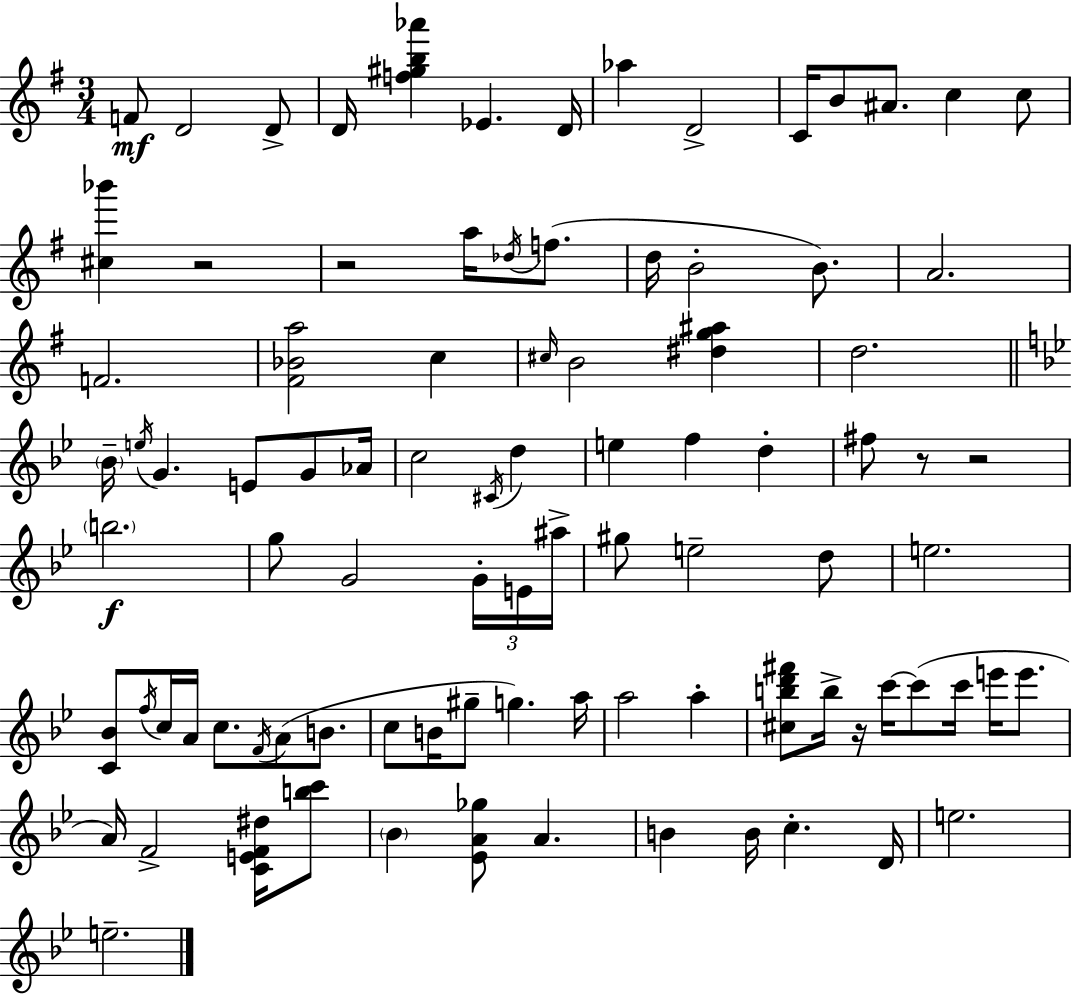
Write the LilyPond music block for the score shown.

{
  \clef treble
  \numericTimeSignature
  \time 3/4
  \key g \major
  f'8\mf d'2 d'8-> | d'16 <f'' gis'' b'' aes'''>4 ees'4. d'16 | aes''4 d'2-> | c'16 b'8 ais'8. c''4 c''8 | \break <cis'' bes'''>4 r2 | r2 a''16 \acciaccatura { des''16 }( f''8. | d''16 b'2-. b'8.) | a'2. | \break f'2. | <fis' bes' a''>2 c''4 | \grace { cis''16 } b'2 <dis'' g'' ais''>4 | d''2. | \break \bar "||" \break \key bes \major \parenthesize bes'16-- \acciaccatura { e''16 } g'4. e'8 g'8 aes'16 | c''2 \acciaccatura { cis'16 } d''4 | e''4 f''4 d''4-. | fis''8 r8 r2 | \break \parenthesize b''2.\f | g''8 g'2 \tuplet 3/2 { g'16-. e'16 ais''16-> } | gis''8 e''2-- d''8 | e''2. | \break <c' bes'>8 \acciaccatura { f''16 } c''16 a'16 c''8. \acciaccatura { f'16 } a'8( b'8. | c''8 b'16 gis''8-- g''4.) a''16 | a''2 a''4-. | <cis'' b'' d''' fis'''>8 b''16-> r16 c'''16~ c'''8( c'''16 e'''16 e'''8. | \break a'16) f'2-> <c' e' f' dis''>16 <b'' c'''>8 | \parenthesize bes'4 <ees' a' ges''>8 a'4. | b'4 b'16 c''4.-. d'16 | e''2. | \break e''2.-- | \bar "|."
}